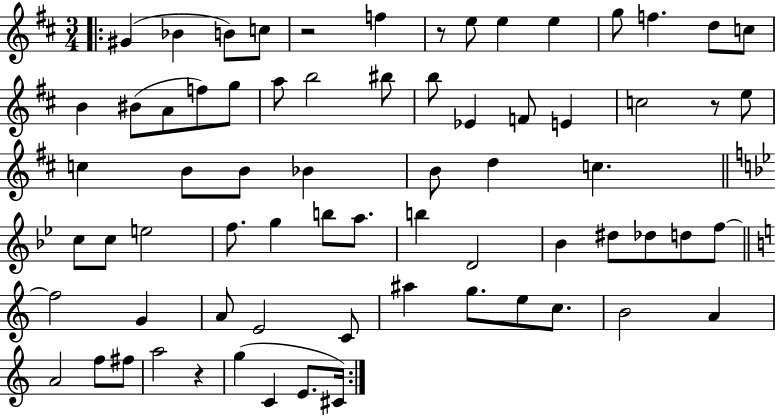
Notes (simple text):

G#4/q Bb4/q B4/e C5/e R/h F5/q R/e E5/e E5/q E5/q G5/e F5/q. D5/e C5/e B4/q B#4/e A4/e F5/e G5/e A5/e B5/h B#5/e B5/e Eb4/q F4/e E4/q C5/h R/e E5/e C5/q B4/e B4/e Bb4/q B4/e D5/q C5/q. C5/e C5/e E5/h F5/e. G5/q B5/e A5/e. B5/q D4/h Bb4/q D#5/e Db5/e D5/e F5/e F5/h G4/q A4/e E4/h C4/e A#5/q G5/e. E5/e C5/e. B4/h A4/q A4/h F5/e F#5/e A5/h R/q G5/q C4/q E4/e. C#4/s